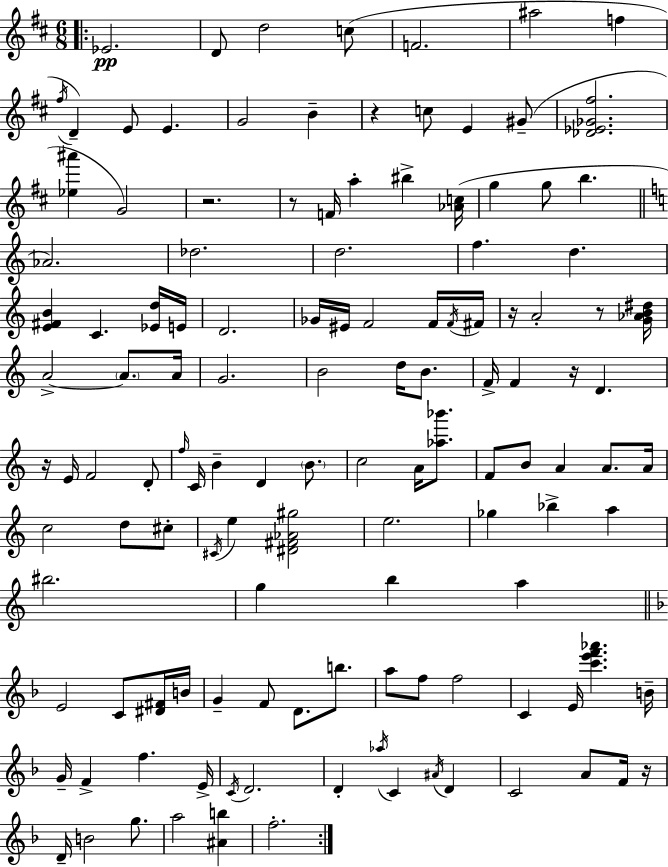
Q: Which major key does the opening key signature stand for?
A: D major